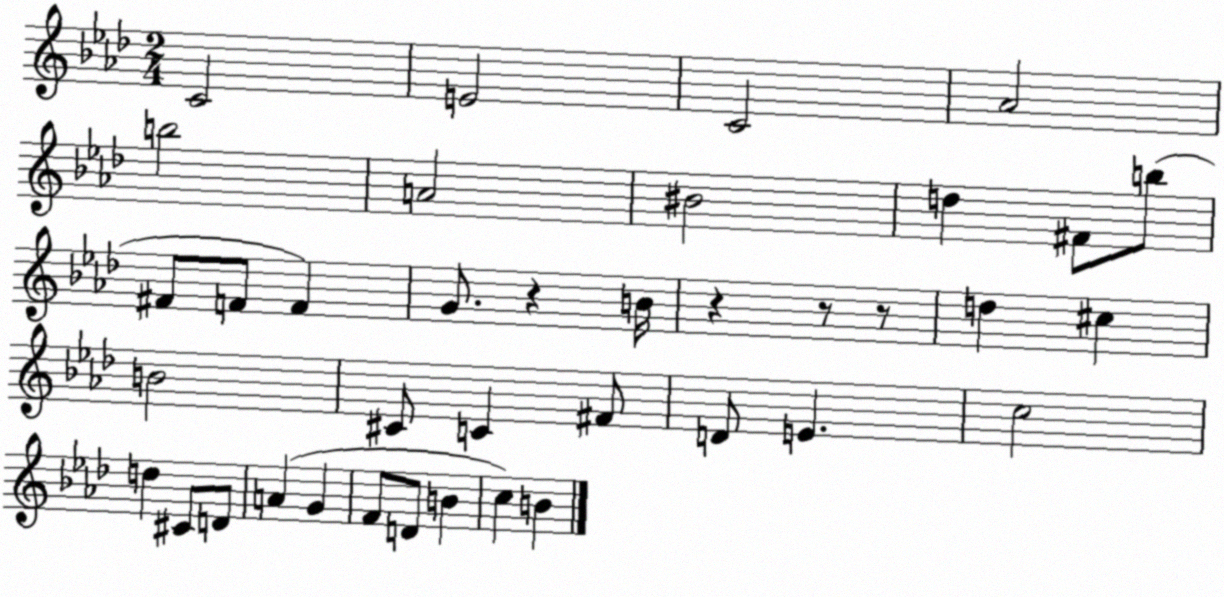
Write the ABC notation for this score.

X:1
T:
M:2/4
L:1/8
K:Ab
C4 | =E4 | C4 | A4 |
=b4 | =A4 | ^B4 | =d2 ^F (=b |
^F =F =F2) | G3/2 z2 =B/2 | z2 z z | =d2 ^c2 |
=B4 | ^C =C2 ^F | =D =E3 | c4 |
=d2 ^C =D | (=A2 G2 | F =D =B2 | c2) =B2 |]